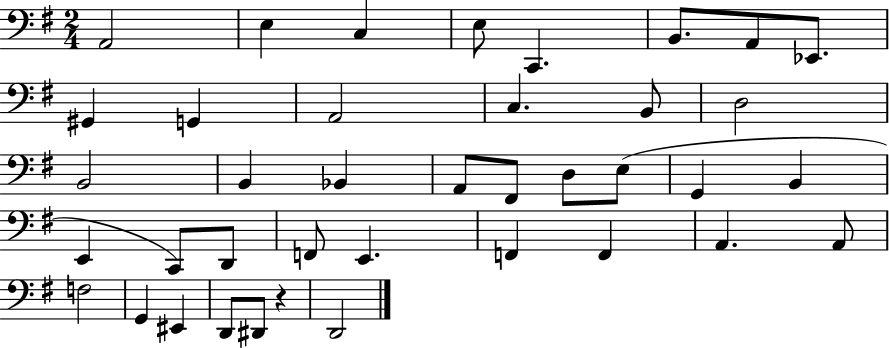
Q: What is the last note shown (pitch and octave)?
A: D2